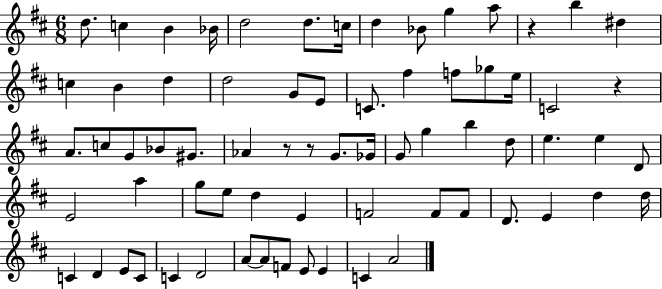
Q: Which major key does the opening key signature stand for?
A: D major